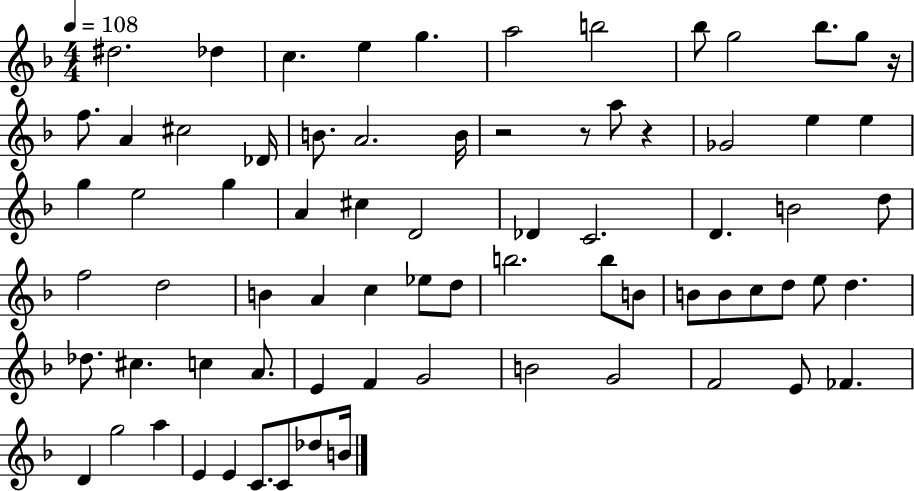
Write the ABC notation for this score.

X:1
T:
M:4/4
L:1/8
Q:1/4=108
K:F
^d6 _d2 | c3 e2 g3 | a4 =b4 | b g4 b3/2 g z/2 |
f3/2 A2 ^c4 _D/2 | =B3/2 A6 =B/2 | z4 z a z2 | _G4 e2 e2 |
g2 e4 g2 | A2 ^c2 D4 | _D2 C6 | D3 =B4 d |
f4 d4 | =B2 A2 c2 _e d | =b6 =b =B | =B =B c d e d3 |
_d3/2 ^c3 =c2 A3/2 | E2 F2 G4 | =B4 G4 | F4 E _F3 |
D2 g4 a2 | E2 E2 C3/2 C _d =B/2 |]